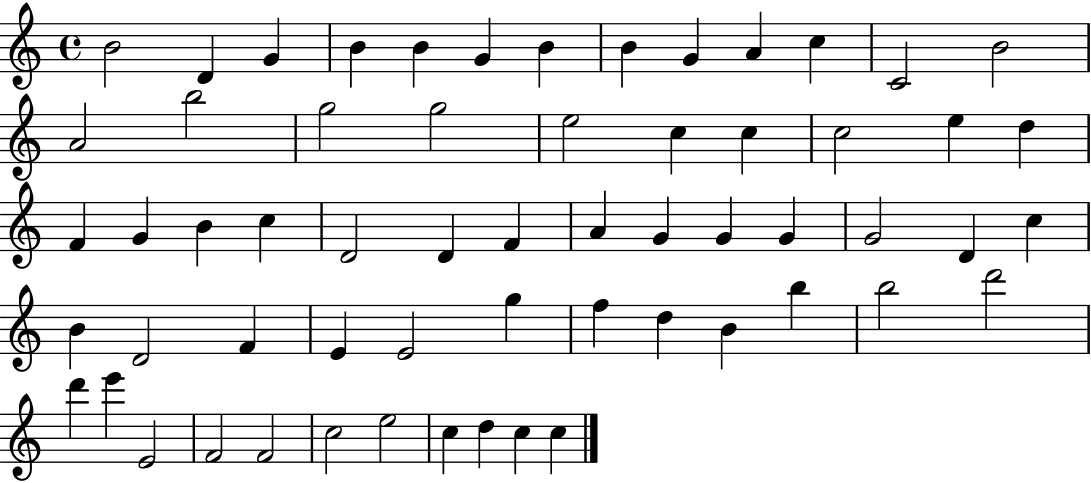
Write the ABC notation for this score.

X:1
T:
M:C
L:1/8
K:C
B4 D2 G2 | B2 B2 G2 B2 | B2 G2 A2 c2 | C4 B4 |
A4 b4 | g4 g4 | e4 c2 c2 | c4 e2 d2 |
F2 G2 B2 c2 | D4 D2 F2 | A2 G2 G2 G2 | G4 D2 c2 |
B2 D4 F2 | E2 E4 g2 | f2 d2 B2 b2 | b4 d'4 |
d'2 e'2 E4 | F4 F4 | c4 e4 | c2 d2 c2 c2 |]